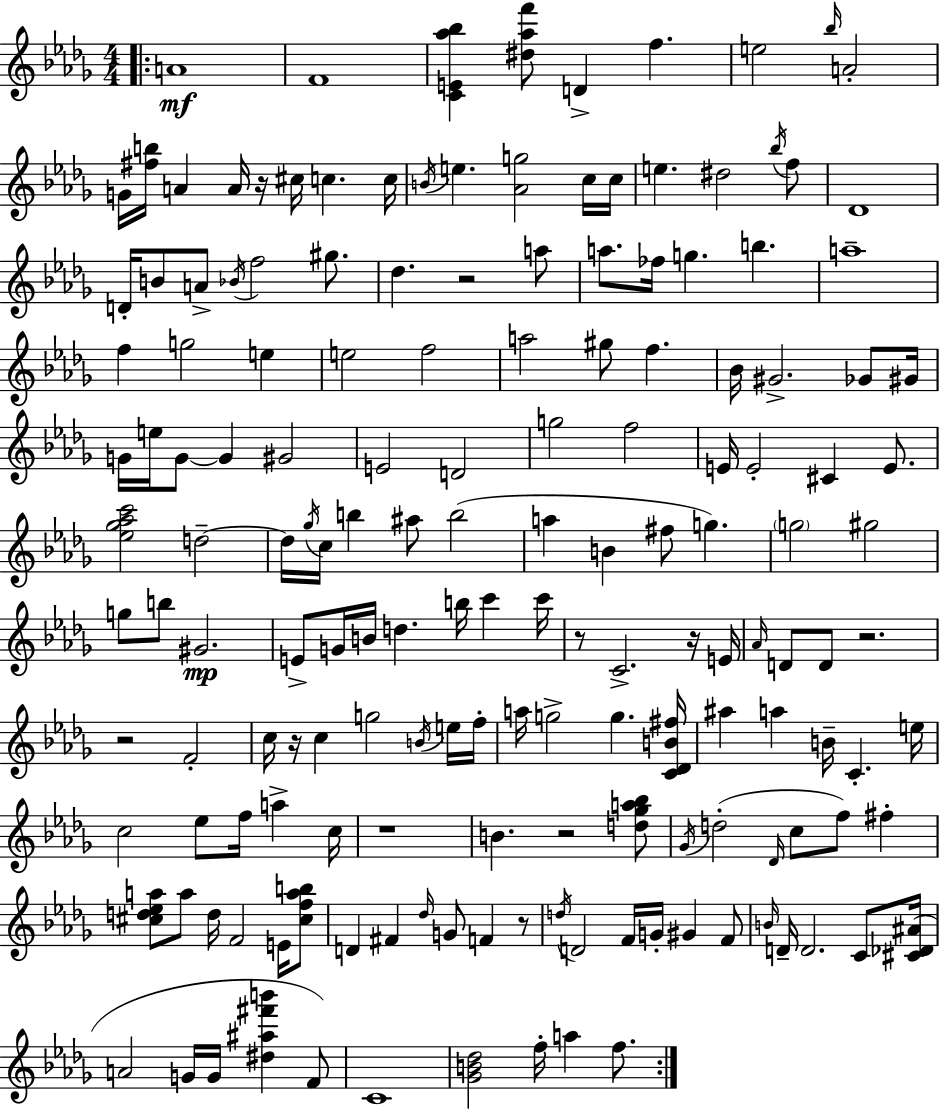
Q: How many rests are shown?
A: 10